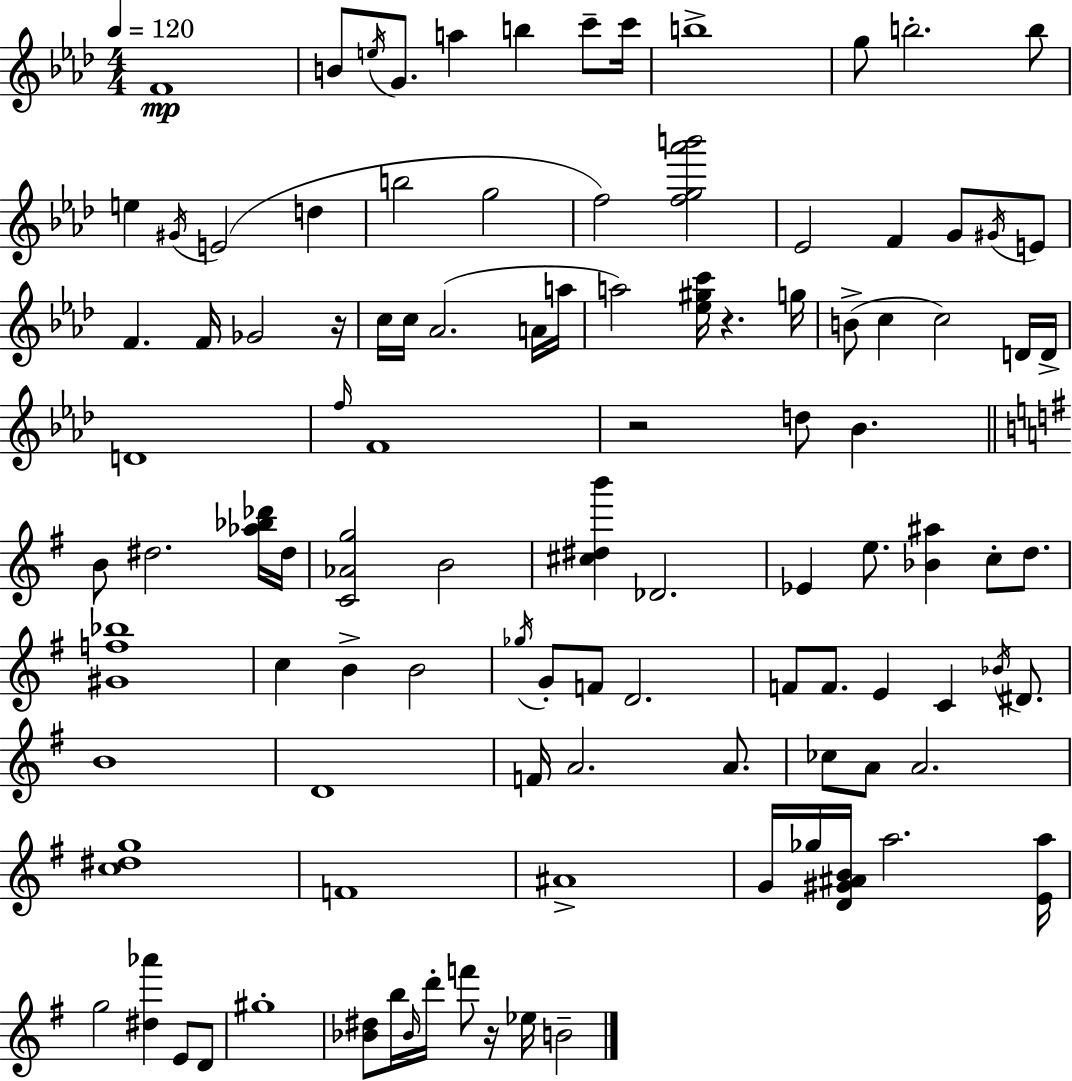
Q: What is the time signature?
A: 4/4